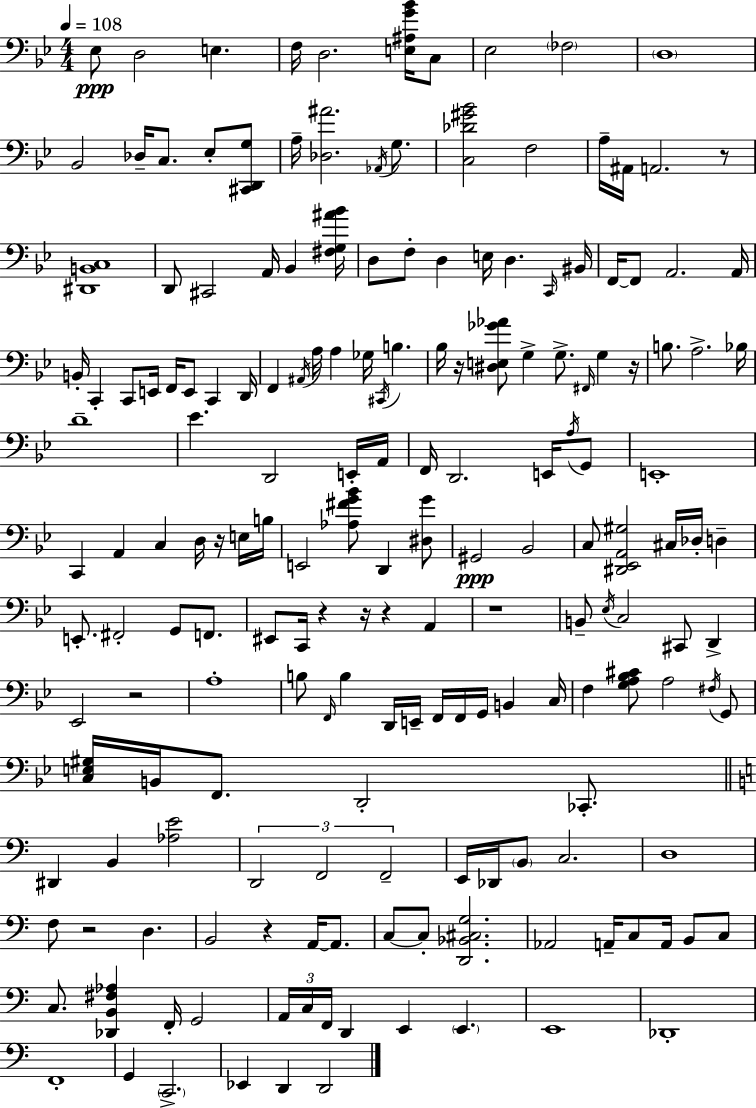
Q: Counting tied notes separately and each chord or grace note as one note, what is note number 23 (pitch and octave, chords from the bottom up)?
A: A#2